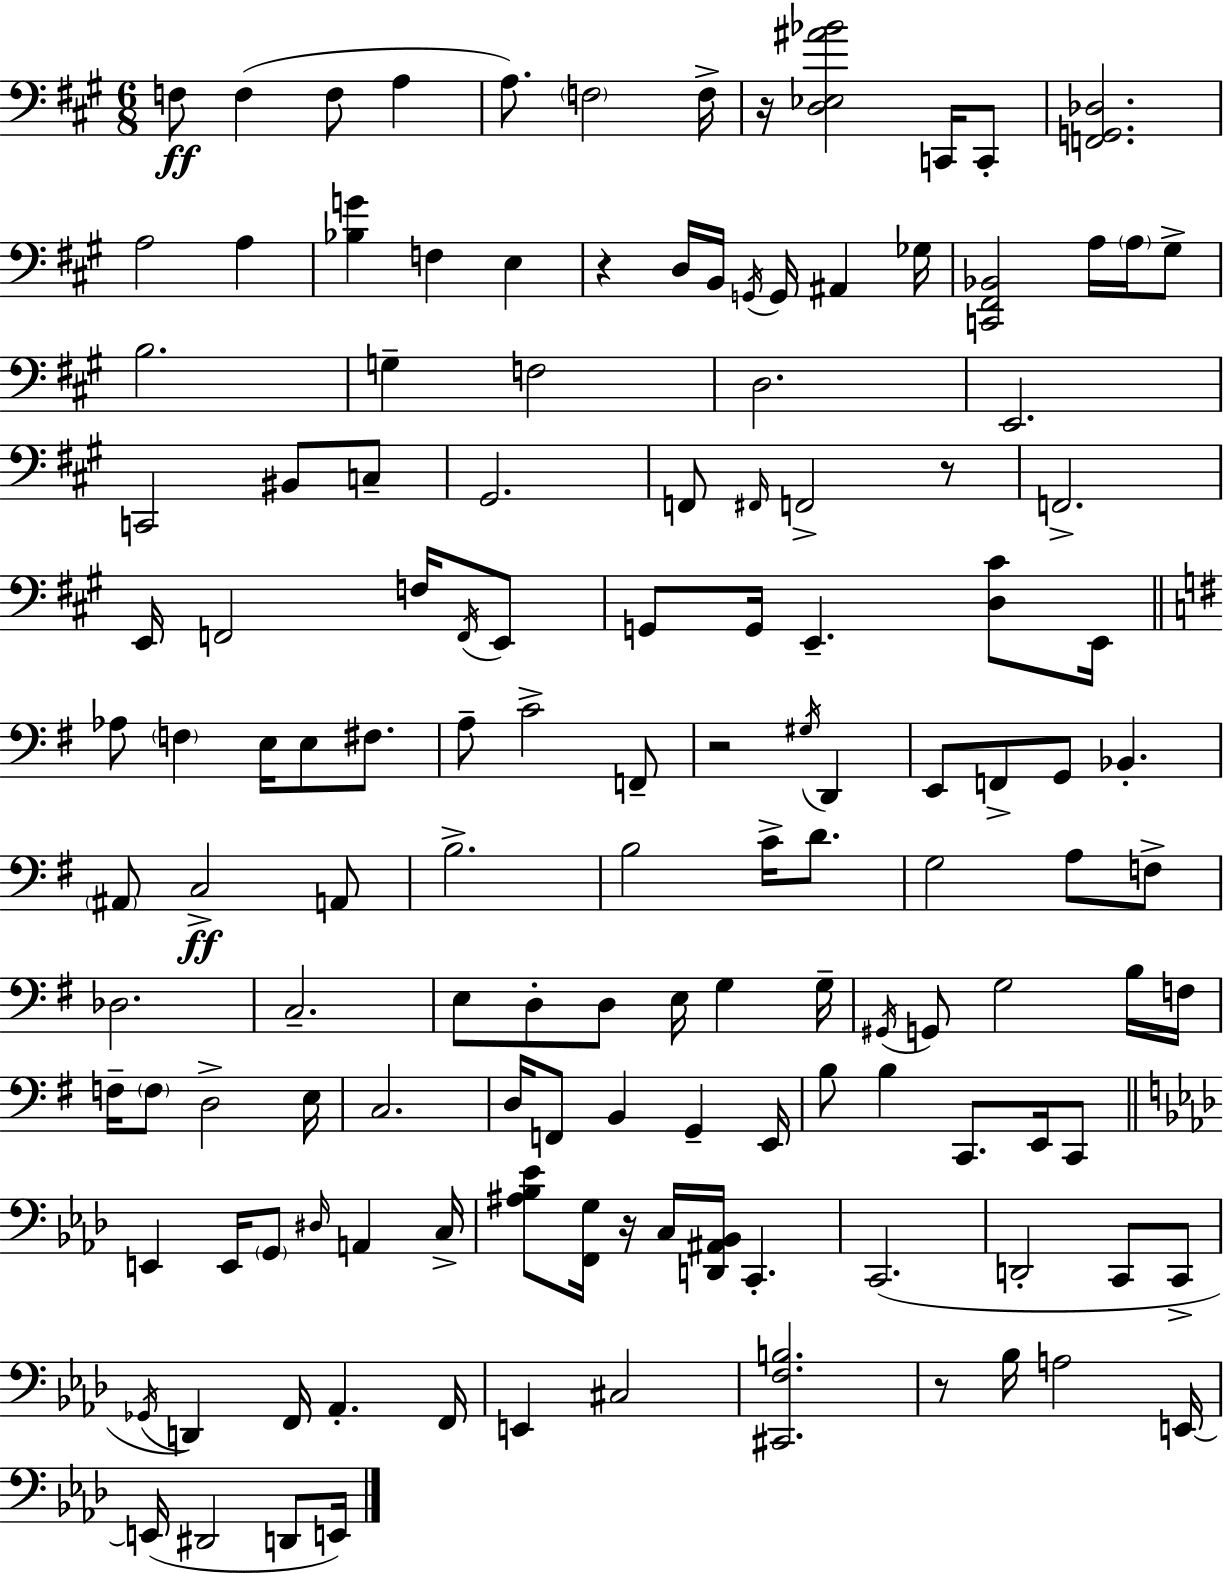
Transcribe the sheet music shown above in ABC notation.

X:1
T:
M:6/8
L:1/8
K:A clef=bass
!ff!=F, (=F,2 =F, A,2 | A,3/2) =F,4 !accent!=F,/2 | z/2 [D,_E,^A_B]4 =C,,/2 .=C,, | [=F,,=G,,_D,]6 |
A,4 A,2 | [_B,=G]2 =F,2 E,2 | z2 D,/2 B,,/2 {/=G,,/2} =G,,/2 ^A,,2 _G,/2 | [=C,,F,,_B,,]4 A,/2 A,/2 !accent!G, |
B,6 | !tenuto!=G,2 =F,4 | D,6 | E,,6 |
=C,,4 ^B,, !tenuto!=C, | G,,6 | =F,, {^F,,/2} !accent!=F,,4 z | !accent!=F,,6 |
E,,/2 =F,,4 =F,/2 {/=F,,/2} E,, | =G,, =G,,/2 !tenuto!E,,3 [D,C] E,,/2 ||
K:G clef=bass
_A, =F,2 E,/2 E, ^F,3/2 | !tenuto!A, !accent!C4 !tenuto!=F,, | z4 {/^G,/2} D,,2 | E,, !accent!=F,, G,, ._B,,3 |
^A,, !ff!!accent!C,4 =A,, | !accent!B,6 | B,4 !accent!C/2 D3/2 | G,4 A, !accent!=F, |
_D,6 | !tenuto!C,6 | E, .D, D, E,/2 G,2 !tenuto!G,/2 | {/^G,,/2} =G,, =G,4 B,/2 =F,/2 |
!tenuto!=F,/2 =F, !accent!D,4 E,/2 | C,6 | D,/2 =F,, B,,2 !tenuto!G,,2 E,,/2 | B, B,2 C,,3/2 E,,/2 C,, ||
K:Ab clef=bass
=E,,2 =E,,/2 G,, {^D,/2} =A,,2 !accent!C,/2 | [^A,B,E] [F,,G,]/2 z/2 C,/2 [=D,,^A,,B,,]/2 .C,,3 | (C,,6 | .=D,,4 C,, !accent!C,, |
{/_G,,/2} =D,,2) F,,/2 .A,,3 F,,/2 | =E,,2 ^C,4 | [^C,,F,=B,]6 | z B,/2 =A,4 =E,,/2- |
(=E,,/2 ^D,,4 =D,, =E,,/2) |]